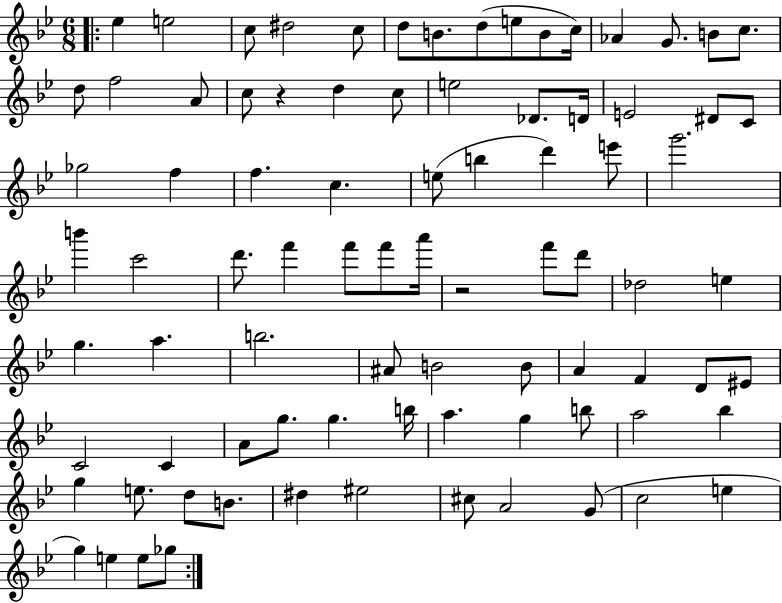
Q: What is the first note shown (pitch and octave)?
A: Eb5